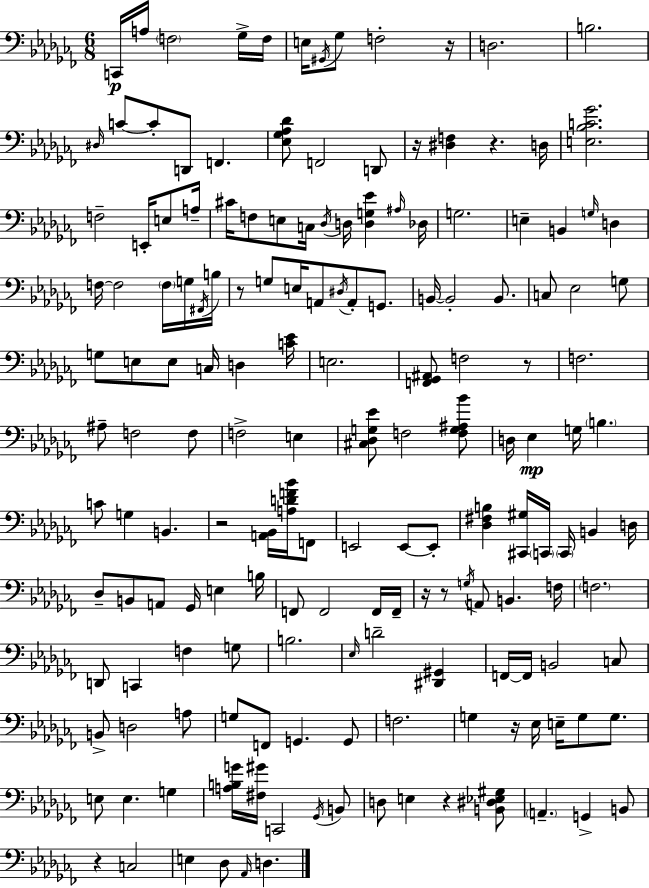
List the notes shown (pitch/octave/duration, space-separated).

C2/s A3/s F3/h Gb3/s F3/s E3/s {G#2/s} Gb3/e F3/h R/s D3/h. B3/h. {D#3/s} C4/e C4/e D2/e F2/q. [Eb3,Gb3,Ab3,Db4]/e F2/h D2/e R/s [D#3,F3]/q R/q. D3/s [E3,Bb3,C4,Gb4]/h. F3/h E2/s E3/e A3/s C#4/s F3/e E3/e C3/s {Db3/s} D3/s [D3,G3,Eb4]/q {A#3/s} Db3/s G3/h. E3/q B2/q {G3/s} D3/q F3/s F3/h F3/s G3/s {F#2/s} B3/s R/e G3/e E3/s A2/e {D#3/s} A2/e G2/e. B2/s B2/h B2/e. C3/e Eb3/h G3/e G3/e E3/e E3/e C3/s D3/q [C4,Eb4]/s E3/h. [F2,Gb2,A#2]/e F3/h R/e F3/h. A#3/e F3/h F3/e F3/h E3/q [C#3,Db3,G3,Eb4]/e F3/h [F3,G3,A#3,Bb4]/e D3/s Eb3/q G3/s B3/q. C4/e G3/q B2/q. R/h [A2,Bb2]/s [A3,D4,F4,Bb4]/s F2/e E2/h E2/e E2/e [Db3,F#3,B3]/q [C#2,G#3]/s C2/s C2/s B2/q D3/s Db3/e B2/e A2/e Gb2/s E3/q B3/s F2/e F2/h F2/s F2/s R/s R/e {G3/s} A2/e B2/q. F3/s F3/h. D2/e C2/q F3/q G3/e B3/h. {Eb3/s} D4/h [D#2,G#2]/q F2/s F2/s B2/h C3/e B2/e D3/h A3/e G3/e F2/e G2/q. G2/e F3/h. G3/q R/s Eb3/s E3/s G3/e G3/e. E3/e E3/q. G3/q [A3,B3,G4]/s [F#3,G#4]/s C2/h {Gb2/s} B2/e D3/e E3/q R/q [B2,D#3,Eb3,G#3]/e A2/q. G2/q B2/e R/q C3/h E3/q Db3/e {Ab2/s} D3/q.